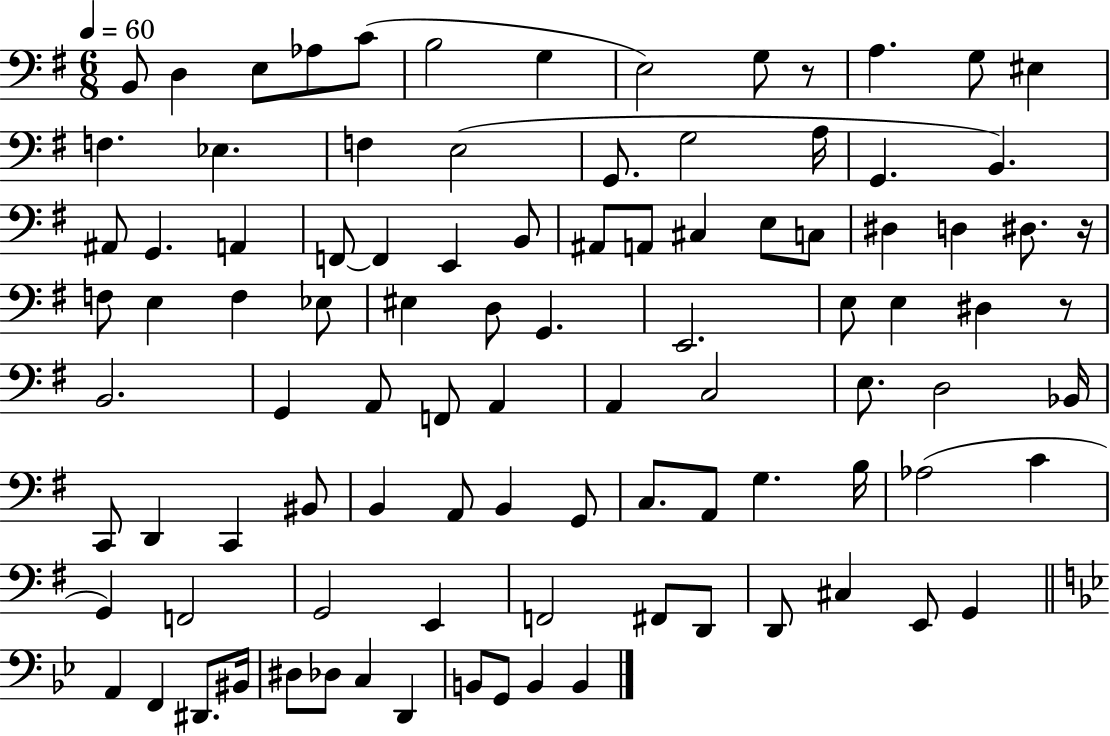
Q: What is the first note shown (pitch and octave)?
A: B2